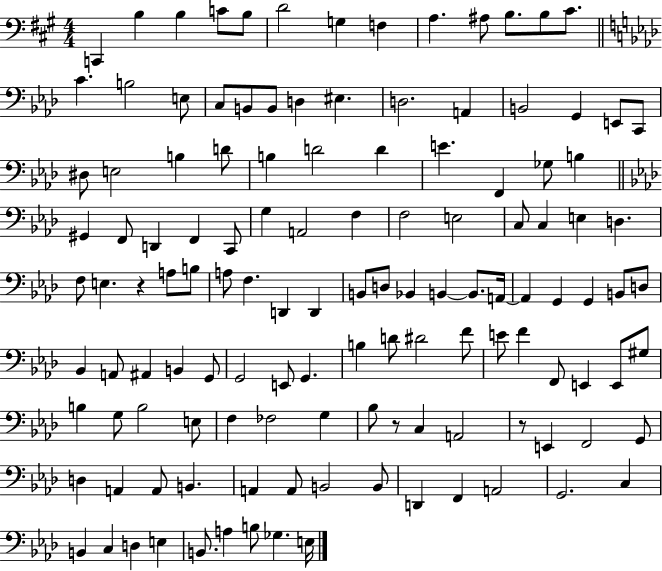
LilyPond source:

{
  \clef bass
  \numericTimeSignature
  \time 4/4
  \key a \major
  c,4 b4 b4 c'8 b8 | d'2 g4 f4 | a4. ais8 b8. b8 cis'8. | \bar "||" \break \key aes \major c'4. b2 e8 | c8 b,8 b,8 d4 eis4. | d2. a,4 | b,2 g,4 e,8 c,8 | \break dis8 e2 b4 d'8 | b4 d'2 d'4 | e'4. f,4 ges8 b4 | \bar "||" \break \key f \minor gis,4 f,8 d,4 f,4 c,8 | g4 a,2 f4 | f2 e2 | c8 c4 e4 d4. | \break f8 e4. r4 a8 b8 | a8 f4. d,4 d,4 | b,8 d8 bes,4 b,4~ b,8. a,16~ | a,4 g,4 g,4 b,8 d8 | \break bes,4 a,8 ais,4 b,4 g,8 | g,2 e,8 g,4. | b4 d'8 dis'2 f'8 | e'8 f'4 f,8 e,4 e,8 gis8 | \break b4 g8 b2 e8 | f4 fes2 g4 | bes8 r8 c4 a,2 | r8 e,4 f,2 g,8 | \break d4 a,4 a,8 b,4. | a,4 a,8 b,2 b,8 | d,4 f,4 a,2 | g,2. c4 | \break b,4 c4 d4 e4 | b,8. a4 b8 ges4. e16 | \bar "|."
}